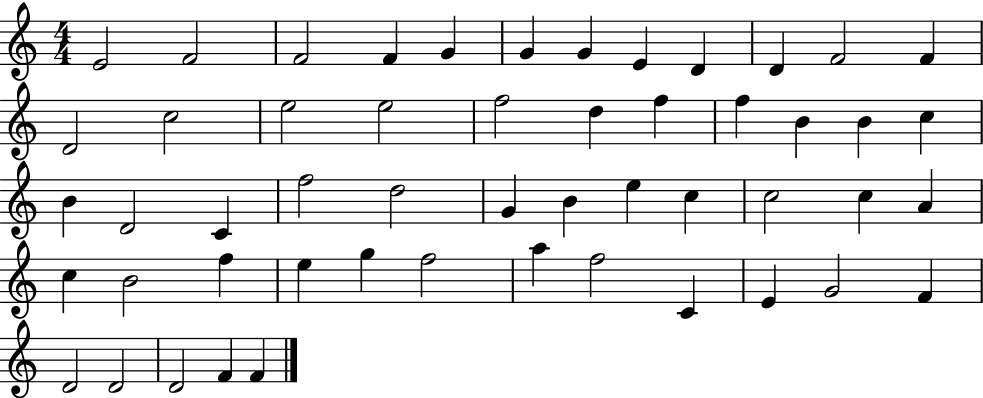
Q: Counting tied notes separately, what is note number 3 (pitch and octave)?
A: F4